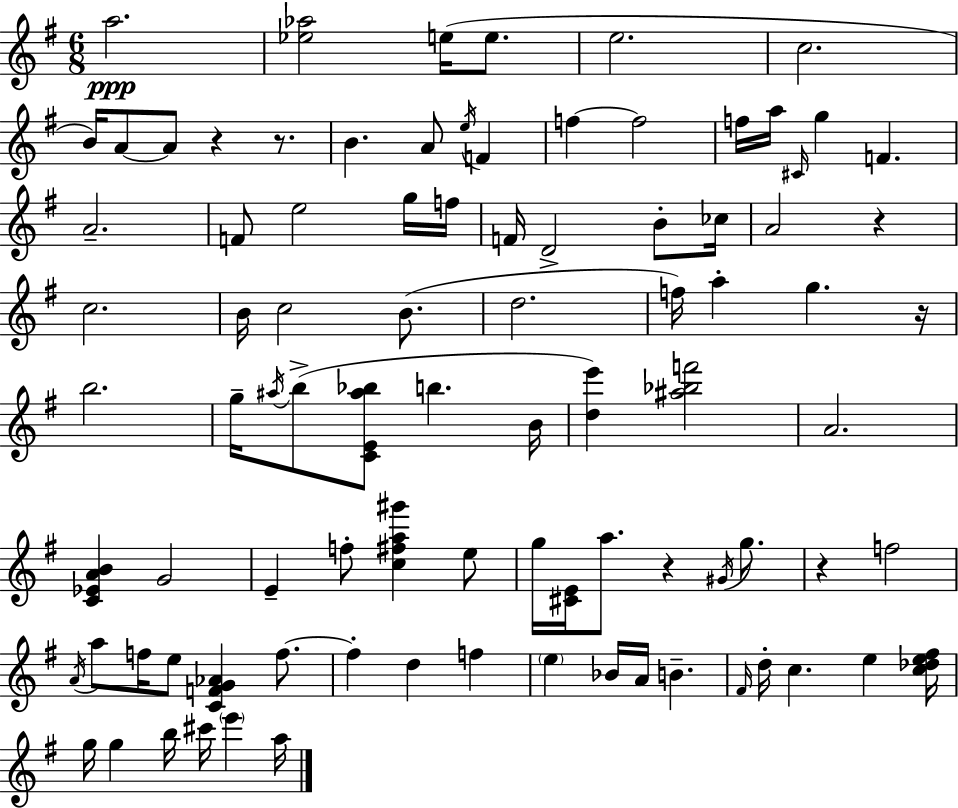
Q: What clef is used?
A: treble